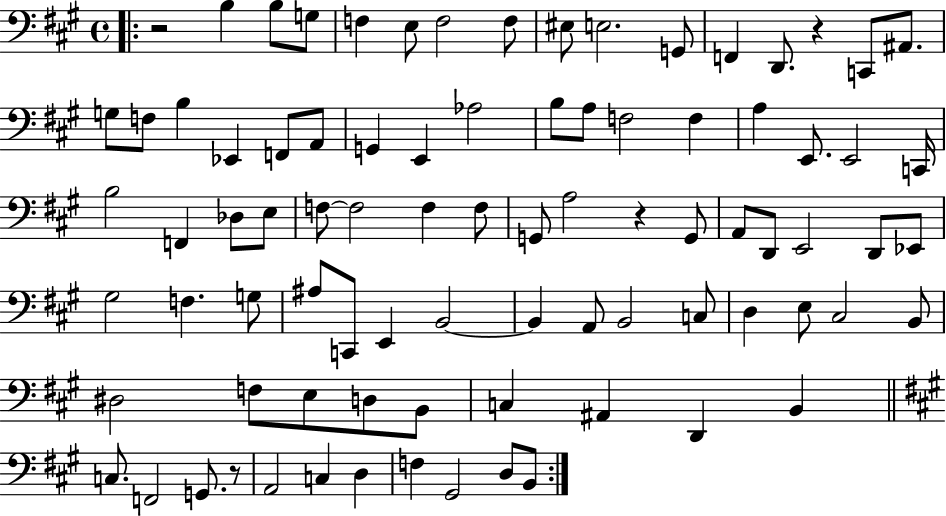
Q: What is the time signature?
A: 4/4